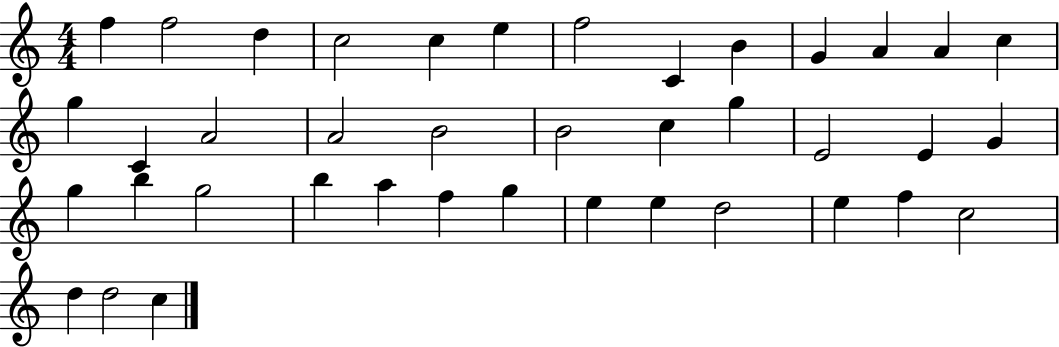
F5/q F5/h D5/q C5/h C5/q E5/q F5/h C4/q B4/q G4/q A4/q A4/q C5/q G5/q C4/q A4/h A4/h B4/h B4/h C5/q G5/q E4/h E4/q G4/q G5/q B5/q G5/h B5/q A5/q F5/q G5/q E5/q E5/q D5/h E5/q F5/q C5/h D5/q D5/h C5/q